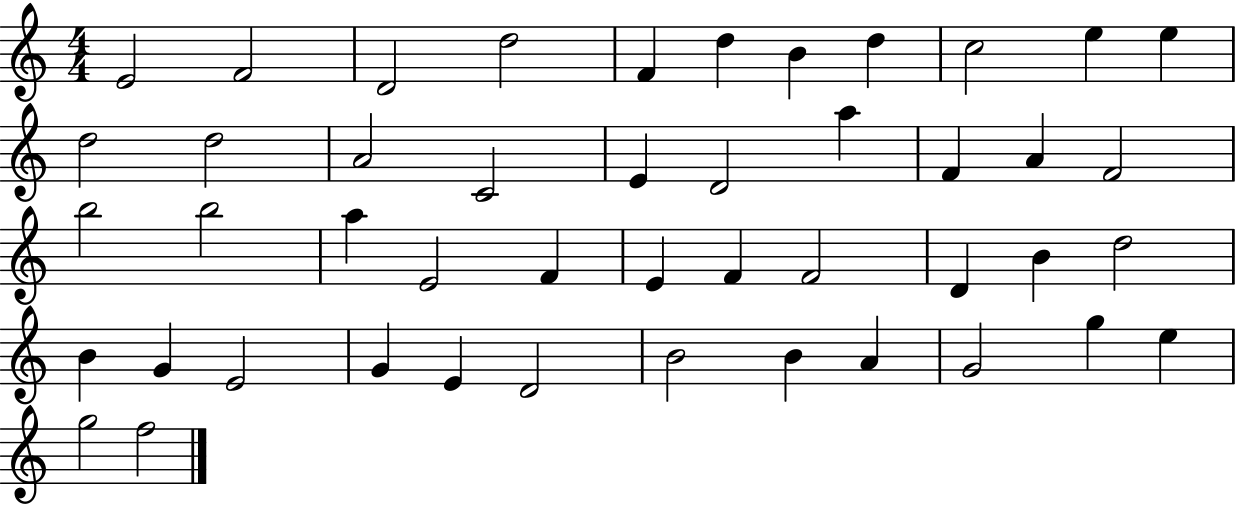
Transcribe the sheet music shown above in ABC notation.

X:1
T:
M:4/4
L:1/8
K:C
E4 F4 | D4 d4 | F2 d2 B2 d2 | c4 e2 e2 |
d4 d4 | A4 C4 | E2 D4 a2 | F2 A2 F4 |
b4 b4 | a2 E4 F2 | E2 F2 F4 | D2 B2 d4 |
B2 G2 E4 | G2 E2 D4 | B4 B2 A2 | G4 g2 e2 |
g4 f4 |]